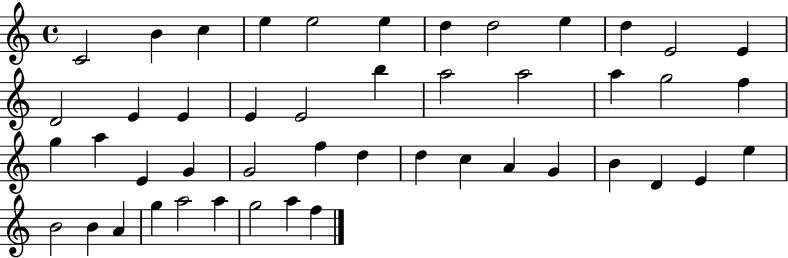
{
  \clef treble
  \time 4/4
  \defaultTimeSignature
  \key c \major
  c'2 b'4 c''4 | e''4 e''2 e''4 | d''4 d''2 e''4 | d''4 e'2 e'4 | \break d'2 e'4 e'4 | e'4 e'2 b''4 | a''2 a''2 | a''4 g''2 f''4 | \break g''4 a''4 e'4 g'4 | g'2 f''4 d''4 | d''4 c''4 a'4 g'4 | b'4 d'4 e'4 e''4 | \break b'2 b'4 a'4 | g''4 a''2 a''4 | g''2 a''4 f''4 | \bar "|."
}